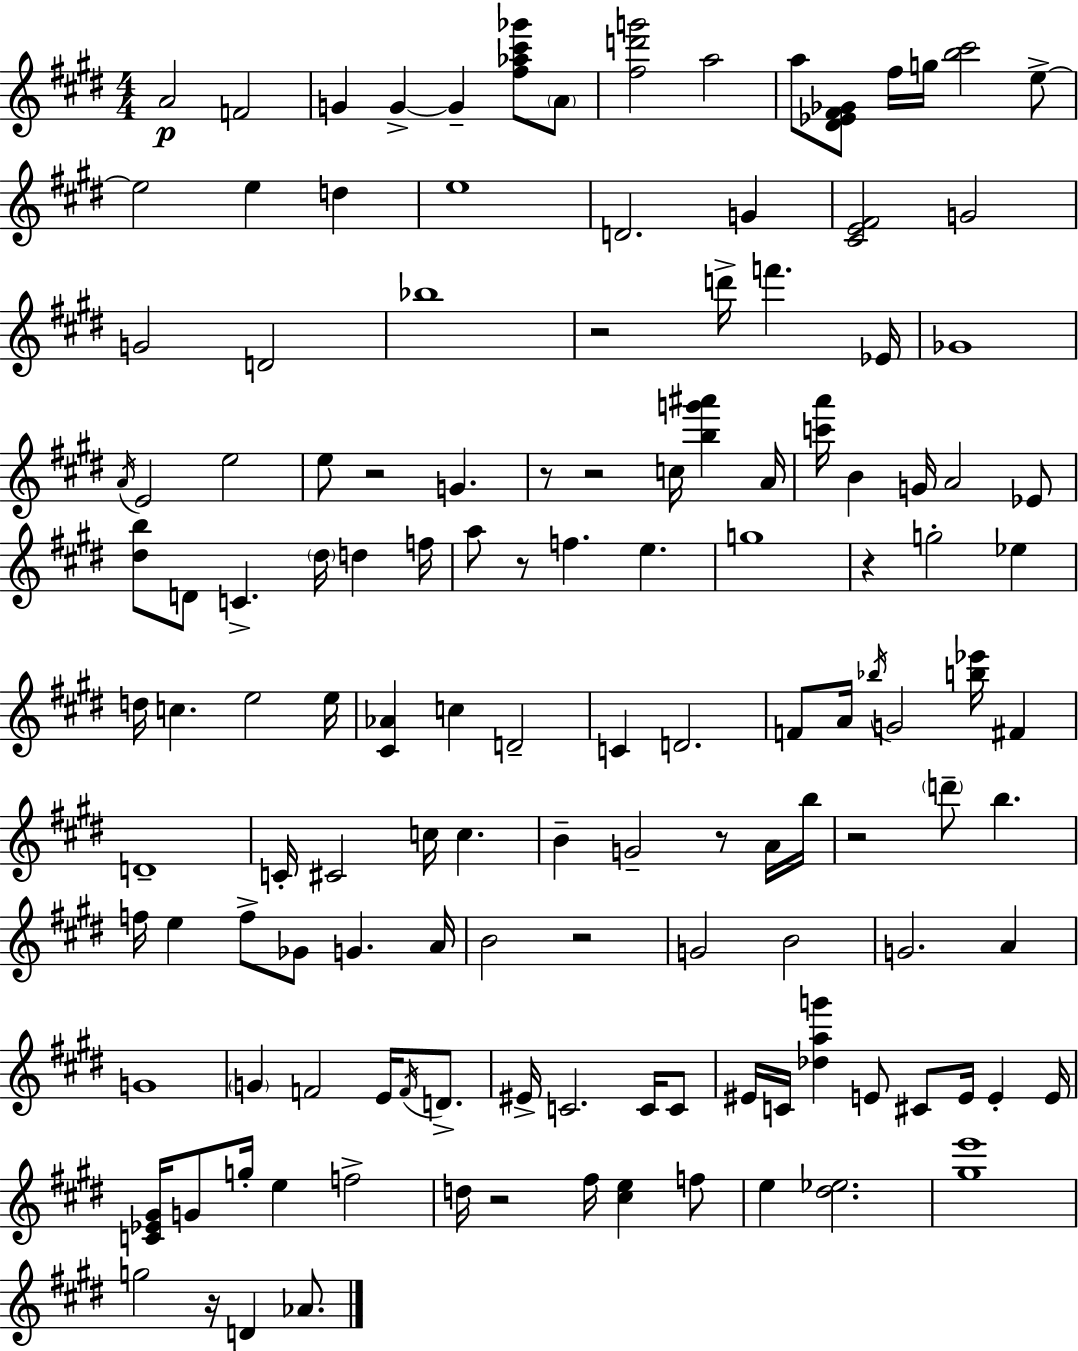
A4/h F4/h G4/q G4/q G4/q [F#5,Ab5,C#6,Gb6]/e A4/e [F#5,D6,G6]/h A5/h A5/e [D#4,Eb4,F#4,Gb4]/e F#5/s G5/s [B5,C#6]/h E5/e E5/h E5/q D5/q E5/w D4/h. G4/q [C#4,E4,F#4]/h G4/h G4/h D4/h Bb5/w R/h D6/s F6/q. Eb4/s Gb4/w {A4/s} E4/h E5/h E5/e R/h G4/q. R/e R/h C5/s [B5,G6,A#6]/q A4/s [C6,A6]/s B4/q G4/s A4/h Eb4/e [D#5,B5]/e D4/e C4/q. D#5/s D5/q F5/s A5/e R/e F5/q. E5/q. G5/w R/q G5/h Eb5/q D5/s C5/q. E5/h E5/s [C#4,Ab4]/q C5/q D4/h C4/q D4/h. F4/e A4/s {Bb5/s} G4/h [B5,Eb6]/s F#4/q D4/w C4/s C#4/h C5/s C5/q. B4/q G4/h R/e A4/s B5/s R/h D6/e B5/q. F5/s E5/q F5/e Gb4/e G4/q. A4/s B4/h R/h G4/h B4/h G4/h. A4/q G4/w G4/q F4/h E4/s {F4/s} D4/e. E#4/s C4/h. C4/s C4/e E#4/s C4/s [Db5,A5,G6]/q E4/e C#4/e E4/s E4/q E4/s [C4,Eb4,G#4]/s G4/e G5/s E5/q F5/h D5/s R/h F#5/s [C#5,E5]/q F5/e E5/q [D#5,Eb5]/h. [G#5,E6]/w G5/h R/s D4/q Ab4/e.